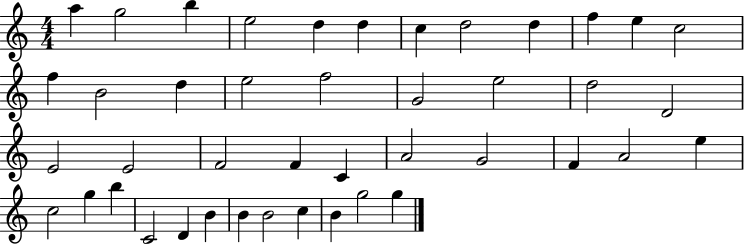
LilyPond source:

{
  \clef treble
  \numericTimeSignature
  \time 4/4
  \key c \major
  a''4 g''2 b''4 | e''2 d''4 d''4 | c''4 d''2 d''4 | f''4 e''4 c''2 | \break f''4 b'2 d''4 | e''2 f''2 | g'2 e''2 | d''2 d'2 | \break e'2 e'2 | f'2 f'4 c'4 | a'2 g'2 | f'4 a'2 e''4 | \break c''2 g''4 b''4 | c'2 d'4 b'4 | b'4 b'2 c''4 | b'4 g''2 g''4 | \break \bar "|."
}